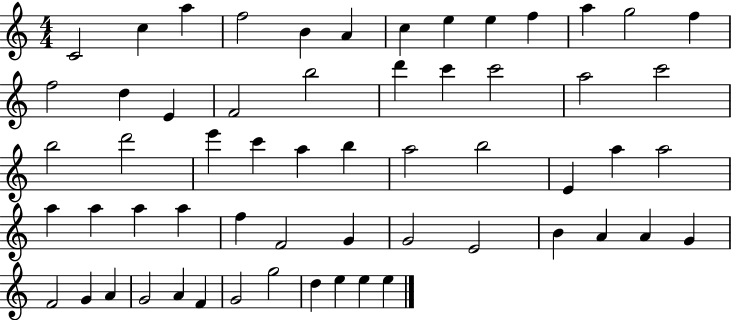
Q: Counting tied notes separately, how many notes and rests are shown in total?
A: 59